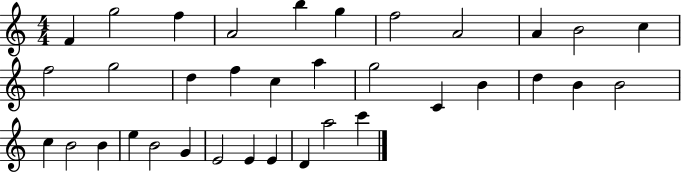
{
  \clef treble
  \numericTimeSignature
  \time 4/4
  \key c \major
  f'4 g''2 f''4 | a'2 b''4 g''4 | f''2 a'2 | a'4 b'2 c''4 | \break f''2 g''2 | d''4 f''4 c''4 a''4 | g''2 c'4 b'4 | d''4 b'4 b'2 | \break c''4 b'2 b'4 | e''4 b'2 g'4 | e'2 e'4 e'4 | d'4 a''2 c'''4 | \break \bar "|."
}